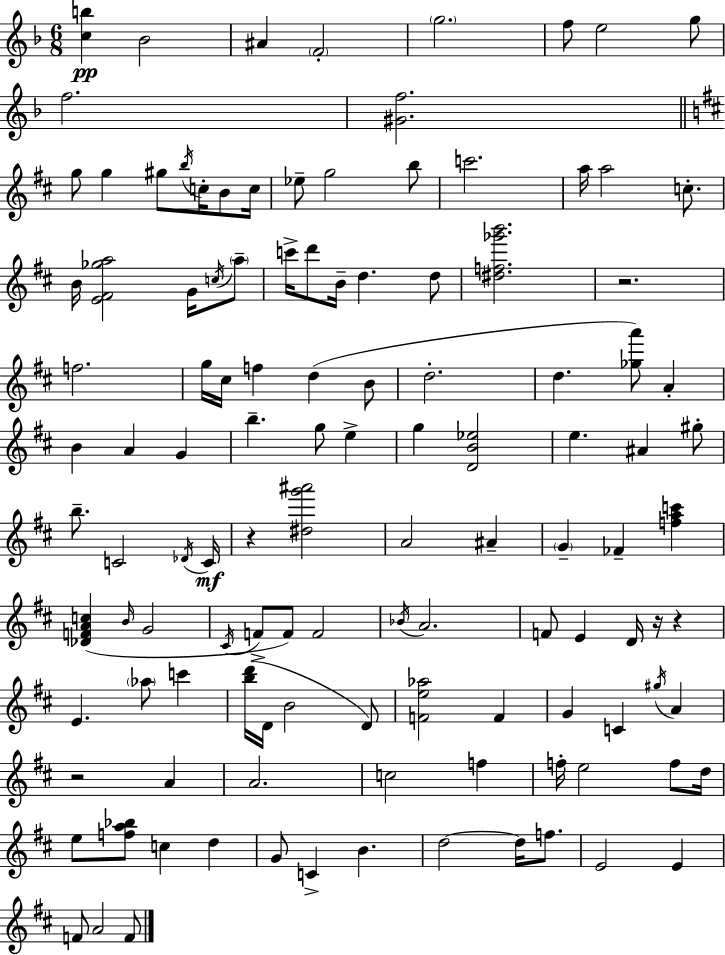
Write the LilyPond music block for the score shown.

{
  \clef treble
  \numericTimeSignature
  \time 6/8
  \key d \minor
  <c'' b''>4\pp bes'2 | ais'4 \parenthesize f'2-. | \parenthesize g''2. | f''8 e''2 g''8 | \break f''2. | <gis' f''>2. | \bar "||" \break \key b \minor g''8 g''4 gis''8 \acciaccatura { b''16 } c''16-. b'8 c''16 | ees''8-- g''2 b''8 | c'''2. | a''16 a''2 c''8.-. | \break b'16 <e' fis' ges'' a''>2 g'16 \acciaccatura { c''16 } \parenthesize a''8-- | c'''16-> d'''8 b'16-- d''4. d''8 | <dis'' f'' ges''' b'''>2. | r2. | \break f''2. | g''16 cis''16 f''4 d''4( b'8 | d''2.-. | d''4. <ges'' a'''>8) a'4-. | \break b'4 a'4 g'4 | b''4.-- g''8 e''4-> | g''4 <d' b' ees''>2 | e''4. ais'4 gis''8-. | \break b''8.-- c'2 \acciaccatura { des'16 }\mf c'16 | r4 <dis'' g''' ais'''>2 | a'2 ais'4-- | \parenthesize g'4-- fes'4-- <f'' a'' c'''>4 | \break <des' f' a' c''>4( \grace { b'16 } g'2 | \acciaccatura { cis'16 } f'8-> f'8) f'2 | \acciaccatura { bes'16 } a'2. | f'8 e'4 d'16 r16 r4 | \break e'4. \parenthesize aes''8 c'''4 | <b'' d'''>16( d'16 b'2 d'8) | <f' e'' aes''>2 f'4 | g'4 c'4 \acciaccatura { gis''16 } a'4 | \break r2 a'4 | a'2. | c''2 f''4 | f''16-. e''2 f''8 d''16 | \break e''8 <f'' a'' bes''>8 c''4 d''4 | g'8 c'4-> b'4. | d''2~ d''16 f''8. | e'2 e'4 | \break f'8 a'2 f'8 | \bar "|."
}